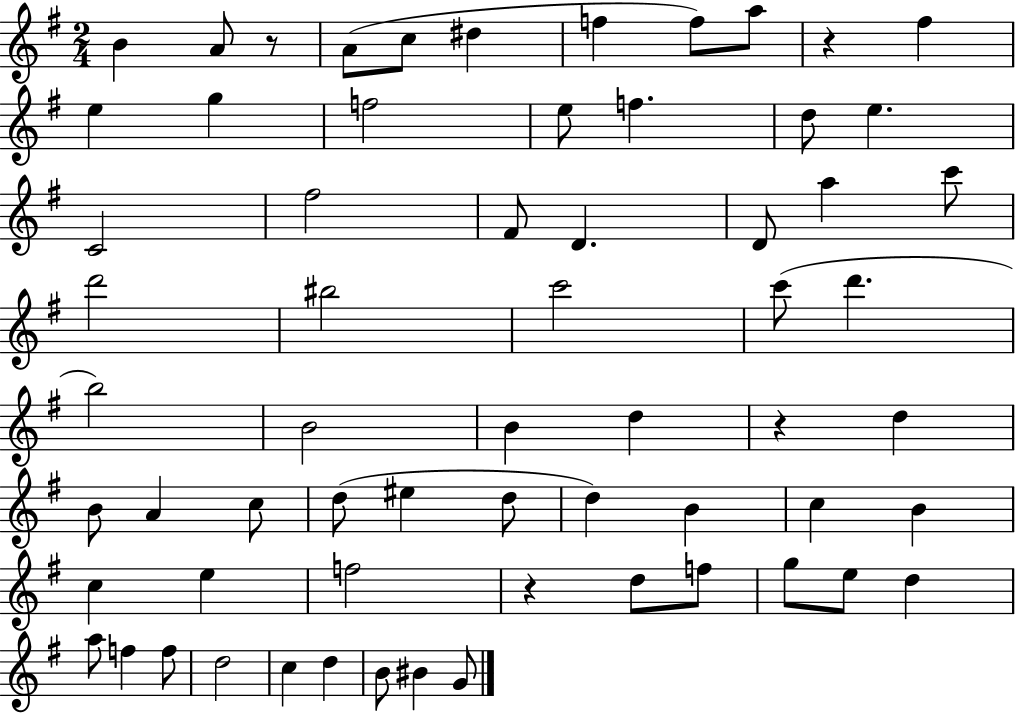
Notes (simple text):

B4/q A4/e R/e A4/e C5/e D#5/q F5/q F5/e A5/e R/q F#5/q E5/q G5/q F5/h E5/e F5/q. D5/e E5/q. C4/h F#5/h F#4/e D4/q. D4/e A5/q C6/e D6/h B#5/h C6/h C6/e D6/q. B5/h B4/h B4/q D5/q R/q D5/q B4/e A4/q C5/e D5/e E#5/q D5/e D5/q B4/q C5/q B4/q C5/q E5/q F5/h R/q D5/e F5/e G5/e E5/e D5/q A5/e F5/q F5/e D5/h C5/q D5/q B4/e B#4/q G4/e